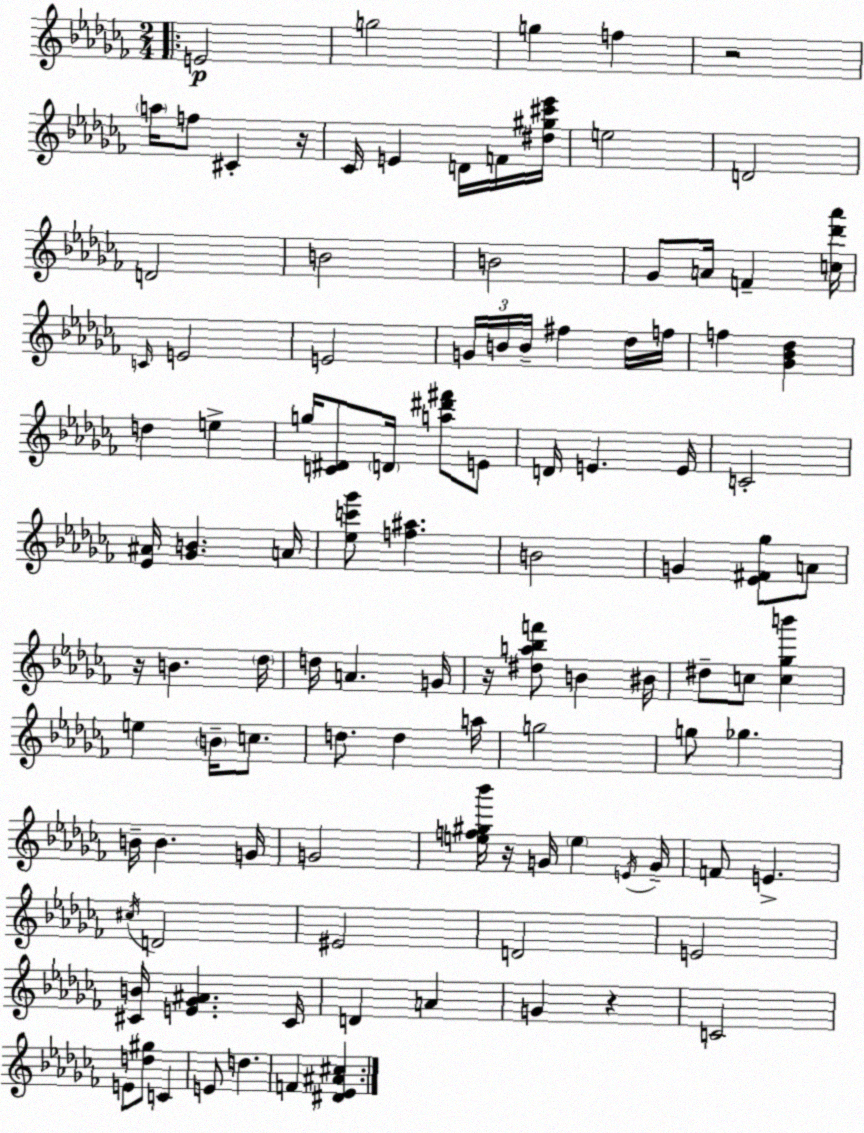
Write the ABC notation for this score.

X:1
T:
M:2/4
L:1/8
K:Abm
|: !p!=E4 | =g4 | =g2 =f2 | z4 |
=a/2 =f .^C2 z/2 | C/2 =E2 =D/2 =F/2 [^d^g^c'_e']/2 | =e4 | =D4 |
=D4 | =B4 | =B4 | G =A/2 !tenuto!=F2 [=cd'_a']/2 |
{=C/2} =E4 | =E4 | (3=G/2 =B/2 !tenuto!=B/2 ^f2 d/2 =f/2 | =f2 [GBd]2 |
=d2 !accent!=e2 | =g/2 [=C^D] =D/2 [=a^d'^f'] =E | =D/2 =E3 =E/2 | .=C4 |
[E^A]/2 [G=B]3 =A/2 | [e=c'g'] [=f^a]3 | =B4 | =G2 [E^F_g] =A |
z/2 =B3 d/2 | =d/2 =A3 =G/2 | z/2 [^d=ab=f'] =B2 ^B/2 | !tenuto!^d =c [=cg=b']2 |
=e2 !tenuto!=B/2 =c3/2 | =d3/2 =d2 =a/2 | =g4 | =g _g3 |
!tenuto!=B/2 =B3 =G/2 | =G4 | [=e=f^gb']/2 z/2 =G/2 =e2 {/=E/2} !tenuto!=G/2 | =F !accent!=E3 |
{/^c/2} =D4 | ^E4 | =D4 | =E4 |
[^C=B]/2 [=EG^A]3 ^C/2 | =D2 =A2 | =G2 z2 | =C4 |
=E [=d^g] =C2 | =E =d3 | =F2 [^DE^A^c]2 :|